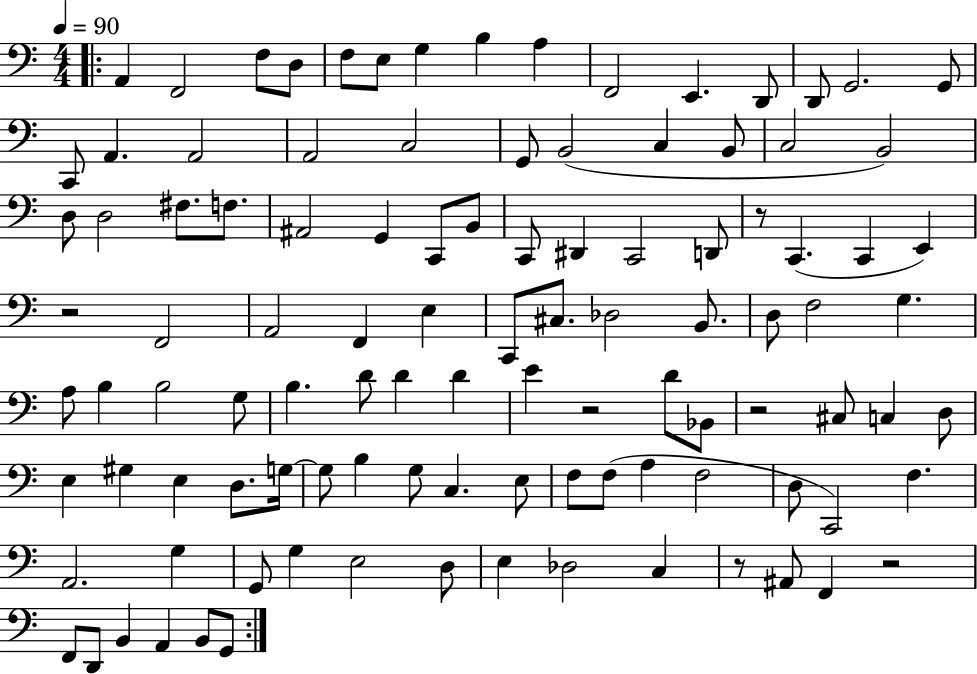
{
  \clef bass
  \numericTimeSignature
  \time 4/4
  \key c \major
  \tempo 4 = 90
  \repeat volta 2 { \bar ".|:" a,4 f,2 f8 d8 | f8 e8 g4 b4 a4 | f,2 e,4. d,8 | d,8 g,2. g,8 | \break c,8 a,4. a,2 | a,2 c2 | g,8 b,2( c4 b,8 | c2 b,2) | \break d8 d2 fis8. f8. | ais,2 g,4 c,8 b,8 | c,8 dis,4 c,2 d,8 | r8 c,4.( c,4 e,4) | \break r2 f,2 | a,2 f,4 e4 | c,8 cis8. des2 b,8. | d8 f2 g4. | \break a8 b4 b2 g8 | b4. d'8 d'4 d'4 | e'4 r2 d'8 bes,8 | r2 cis8 c4 d8 | \break e4 gis4 e4 d8. g16~ | g8 b4 g8 c4. e8 | f8 f8( a4 f2 | d8 c,2) f4. | \break a,2. g4 | g,8 g4 e2 d8 | e4 des2 c4 | r8 ais,8 f,4 r2 | \break f,8 d,8 b,4 a,4 b,8 g,8 | }
}